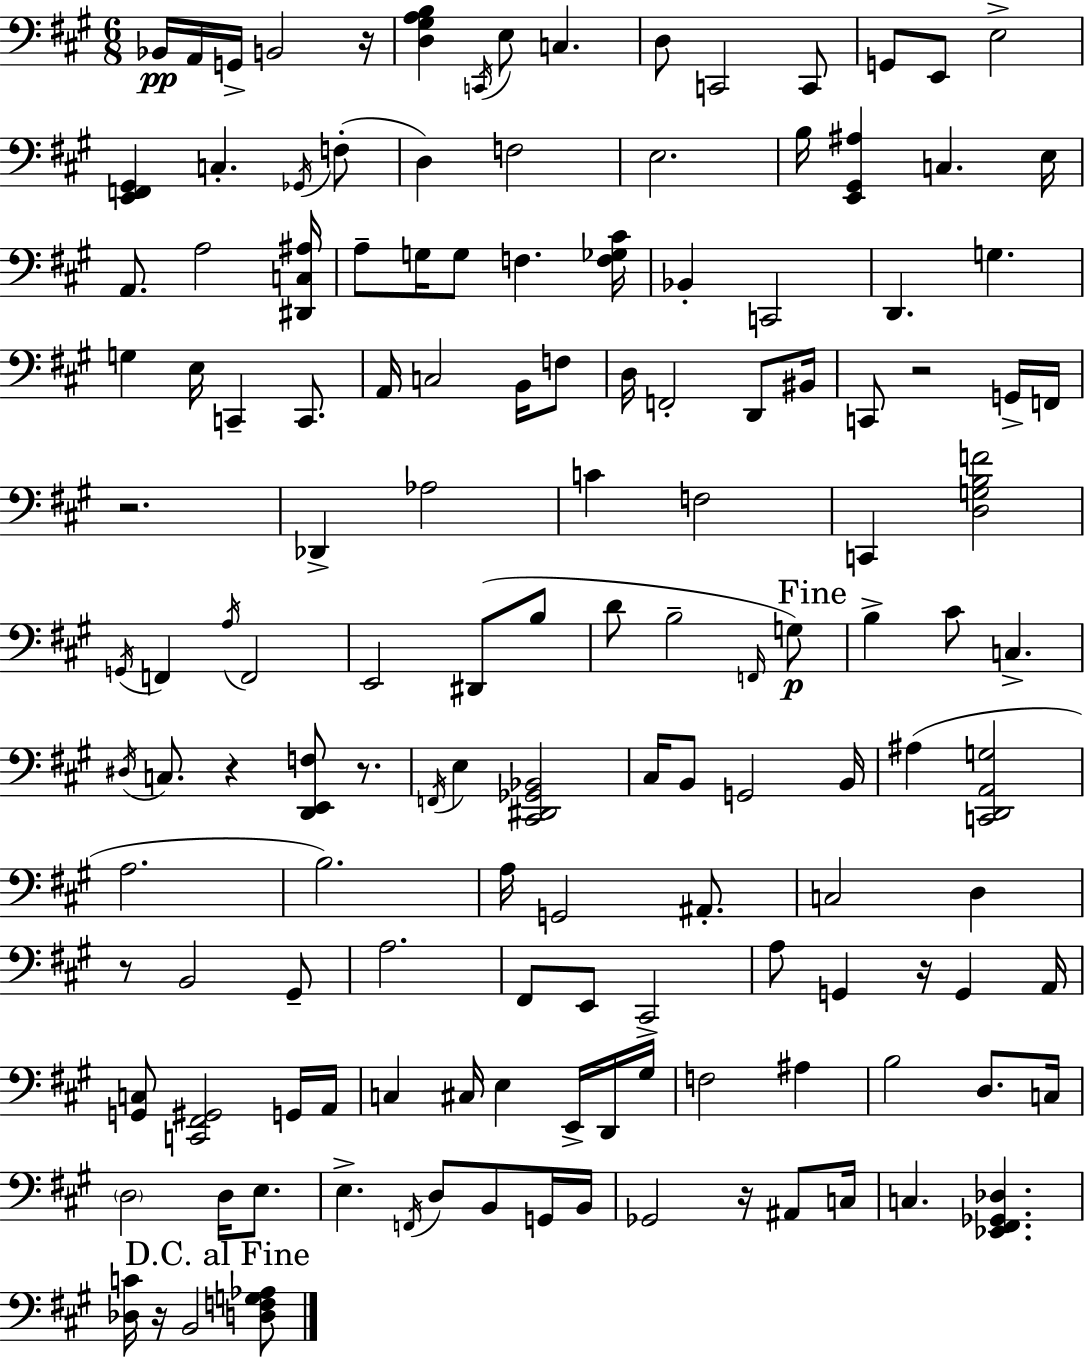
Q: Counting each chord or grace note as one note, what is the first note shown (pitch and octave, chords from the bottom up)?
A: Bb2